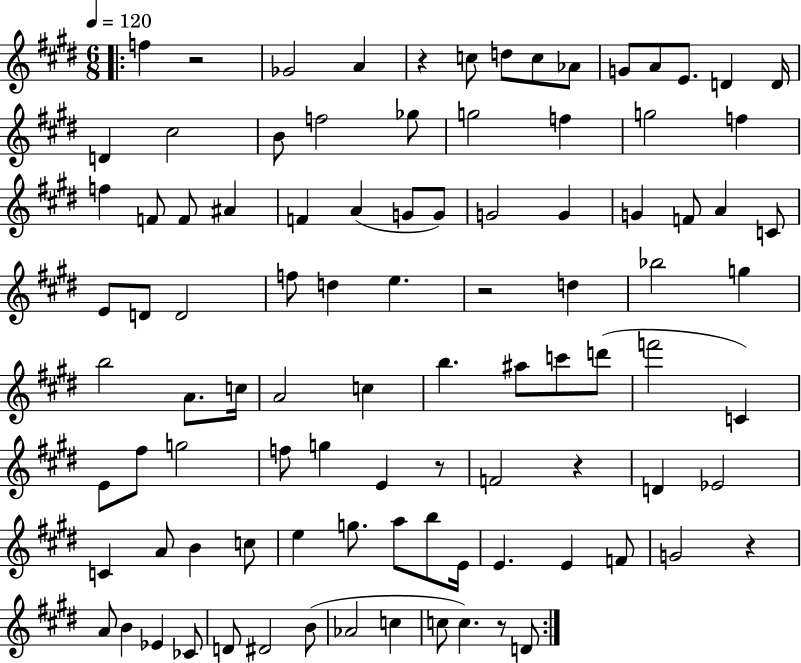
{
  \clef treble
  \numericTimeSignature
  \time 6/8
  \key e \major
  \tempo 4 = 120
  \repeat volta 2 { \bar ".|:" f''4 r2 | ges'2 a'4 | r4 c''8 d''8 c''8 aes'8 | g'8 a'8 e'8. d'4 d'16 | \break d'4 cis''2 | b'8 f''2 ges''8 | g''2 f''4 | g''2 f''4 | \break f''4 f'8 f'8 ais'4 | f'4 a'4( g'8 g'8) | g'2 g'4 | g'4 f'8 a'4 c'8 | \break e'8 d'8 d'2 | f''8 d''4 e''4. | r2 d''4 | bes''2 g''4 | \break b''2 a'8. c''16 | a'2 c''4 | b''4. ais''8 c'''8 d'''8( | f'''2 c'4) | \break e'8 fis''8 g''2 | f''8 g''4 e'4 r8 | f'2 r4 | d'4 ees'2 | \break c'4 a'8 b'4 c''8 | e''4 g''8. a''8 b''8 e'16 | e'4. e'4 f'8 | g'2 r4 | \break a'8 b'4 ees'4 ces'8 | d'8 dis'2 b'8( | aes'2 c''4 | c''8 c''4.) r8 d'8 | \break }
}